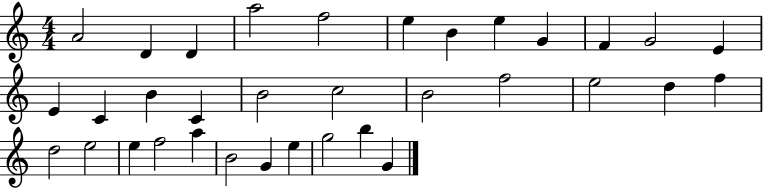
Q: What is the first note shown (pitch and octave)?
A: A4